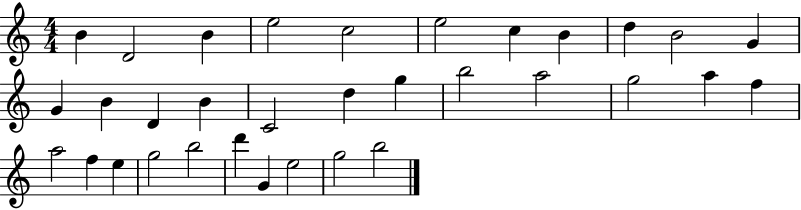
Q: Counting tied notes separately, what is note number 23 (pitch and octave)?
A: F5